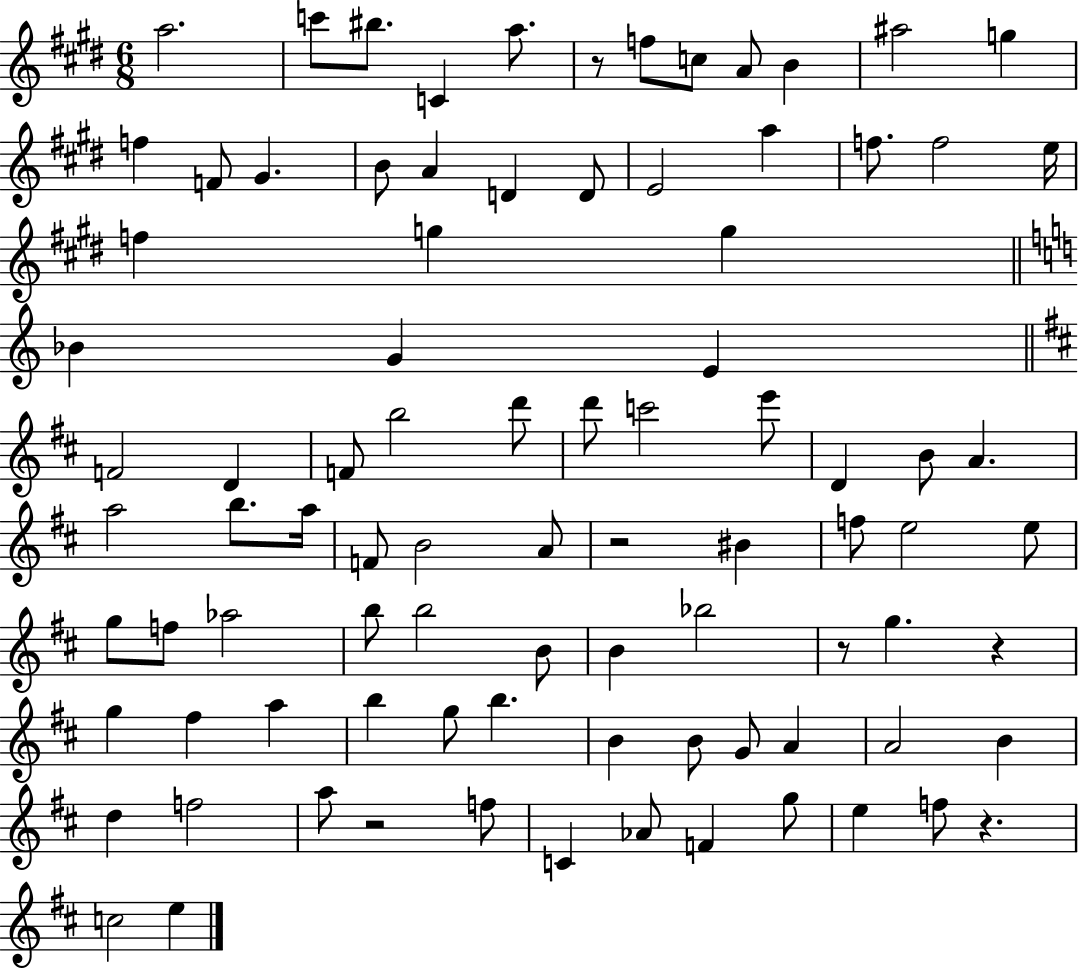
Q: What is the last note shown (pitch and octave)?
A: E5